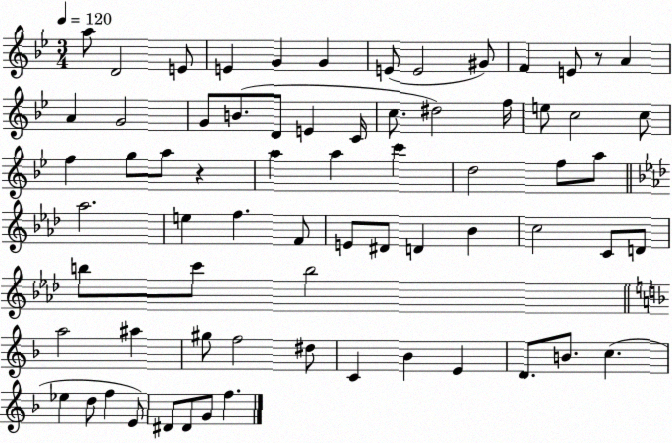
X:1
T:
M:3/4
L:1/8
Q:1/4=120
K:Bb
a D4 =E | =E2 G2 G2 | (=E =E4 ^G) | F2 =E z A2 |
A2 G4 | G (=B3/2 D =E2 C/2 | c3/2 ^d4) f/2 | =e c4 c |
f2 g a z2 | a2 a2 c'2 | d4 f a ||
K:Fm
a6 | =e2 f3 F | =E ^D =D2 B2 | c4 C =D |
=b c' =b4 ||
K:F
a4 ^a2 | ^g f4 ^d | C2 B2 E2 | D3/2 =B3/2 (c3 |
_e2 d f2 =E) | ^D ^D G f3 |]